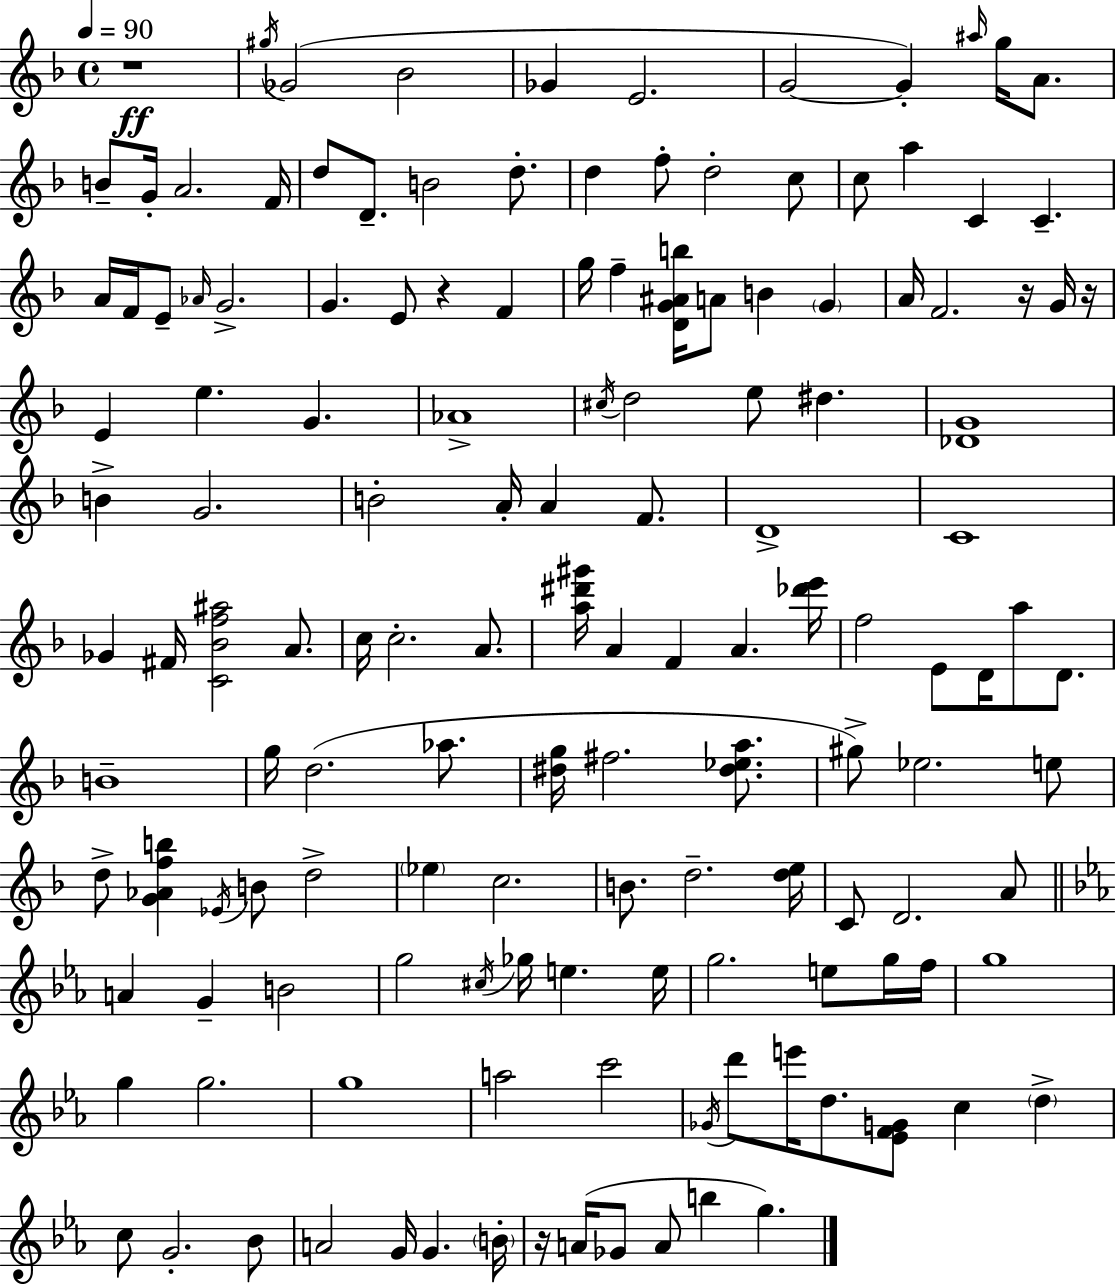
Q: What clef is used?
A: treble